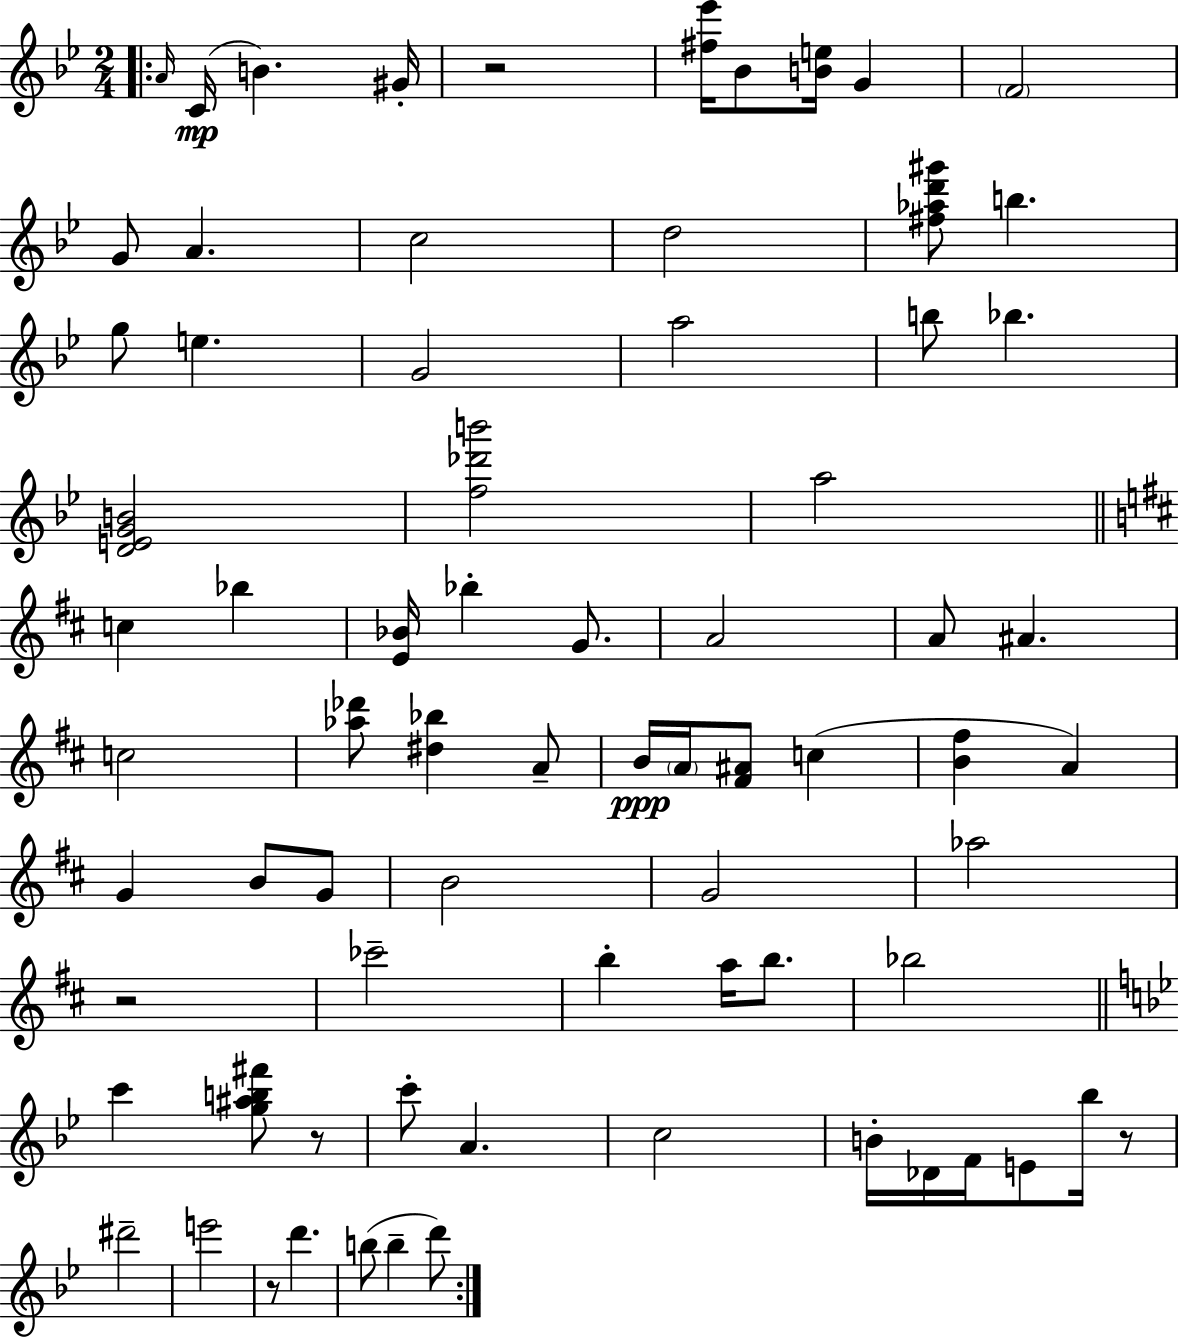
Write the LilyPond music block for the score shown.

{
  \clef treble
  \numericTimeSignature
  \time 2/4
  \key g \minor
  \repeat volta 2 { \bar ".|:" \grace { a'16 }(\mp c'16 b'4.) gis'16-. | r2 | <fis'' ees'''>16 bes'8 <b' e''>16 g'4 | \parenthesize f'2 | \break g'8 a'4. | c''2 | d''2 | <fis'' aes'' d''' gis'''>8 b''4. | \break g''8 e''4. | g'2 | a''2 | b''8 bes''4. | \break <d' e' g' b'>2 | <f'' des''' b'''>2 | a''2 | \bar "||" \break \key d \major c''4 bes''4 | <e' bes'>16 bes''4-. g'8. | a'2 | a'8 ais'4. | \break c''2 | <aes'' des'''>8 <dis'' bes''>4 a'8-- | b'16\ppp \parenthesize a'16 <fis' ais'>8 c''4( | <b' fis''>4 a'4) | \break g'4 b'8 g'8 | b'2 | g'2 | aes''2 | \break r2 | ces'''2-- | b''4-. a''16 b''8. | bes''2 | \break \bar "||" \break \key bes \major c'''4 <g'' ais'' b'' fis'''>8 r8 | c'''8-. a'4. | c''2 | b'16-. des'16 f'16 e'8 bes''16 r8 | \break dis'''2-- | e'''2 | r8 d'''4. | b''8( b''4-- d'''8) | \break }
}